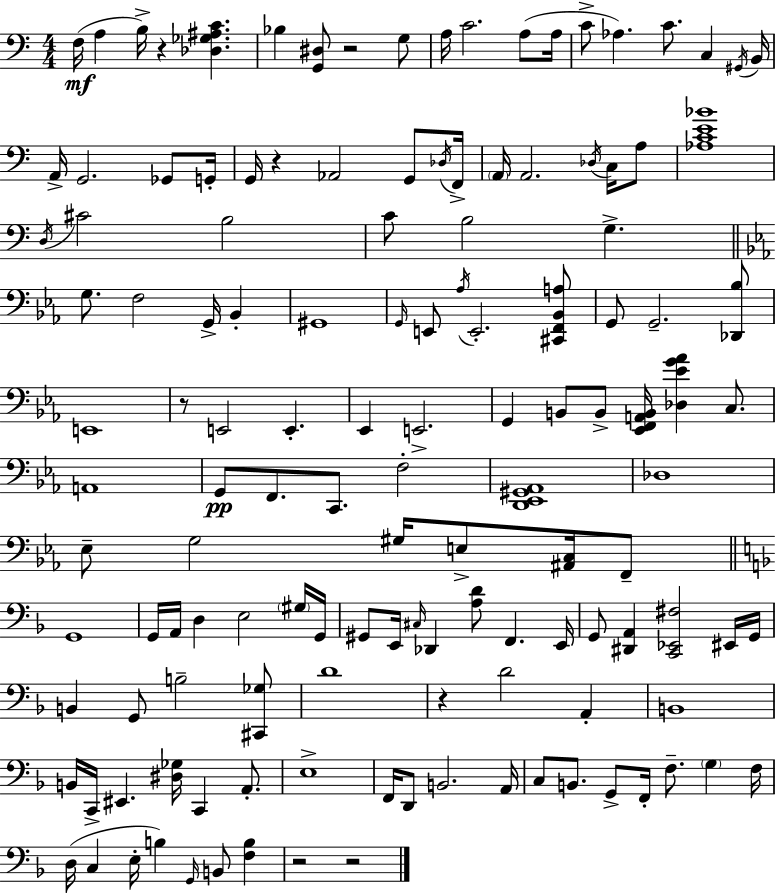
F3/s A3/q B3/s R/q [Db3,Gb3,A#3,C4]/q. Bb3/q [G2,D#3]/e R/h G3/e A3/s C4/h. A3/e A3/s C4/e Ab3/q. C4/e. C3/q {G#2/s} B2/s A2/s G2/h. Gb2/e G2/s G2/s R/q Ab2/h G2/e {Db3/s} F2/s A2/s A2/h. {Db3/s} C3/s A3/e [Ab3,C4,E4,Bb4]/w {D3/s} C#4/h B3/h C4/e B3/h G3/q. G3/e. F3/h G2/s Bb2/q G#2/w {G2/s} E2/e {Ab3/s} E2/h. [C#2,F2,Bb2,A3]/e G2/e G2/h. [Db2,Bb3]/e E2/w R/e E2/h E2/q. Eb2/q E2/h. G2/q B2/e B2/e [Eb2,F2,A2,B2]/s [Db3,Eb4,G4,Ab4]/q C3/e. A2/w G2/e F2/e. C2/e. F3/h [D2,Eb2,G#2,Ab2]/w Db3/w Eb3/e G3/h G#3/s E3/e [A#2,C3]/s F2/e G2/w G2/s A2/s D3/q E3/h G#3/s G2/s G#2/e E2/s {C#3/s} Db2/q [A3,D4]/e F2/q. E2/s G2/e [D#2,A2]/q [C2,Eb2,F#3]/h E#2/s G2/s B2/q G2/e B3/h [C#2,Gb3]/e D4/w R/q D4/h A2/q B2/w B2/s C2/s E#2/q. [D#3,Gb3]/s C2/q A2/e. E3/w F2/s D2/e B2/h. A2/s C3/e B2/e. G2/e F2/s F3/e. G3/q F3/s D3/s C3/q E3/s B3/q {G2/s} B2/e [F3,B3]/q R/h R/h